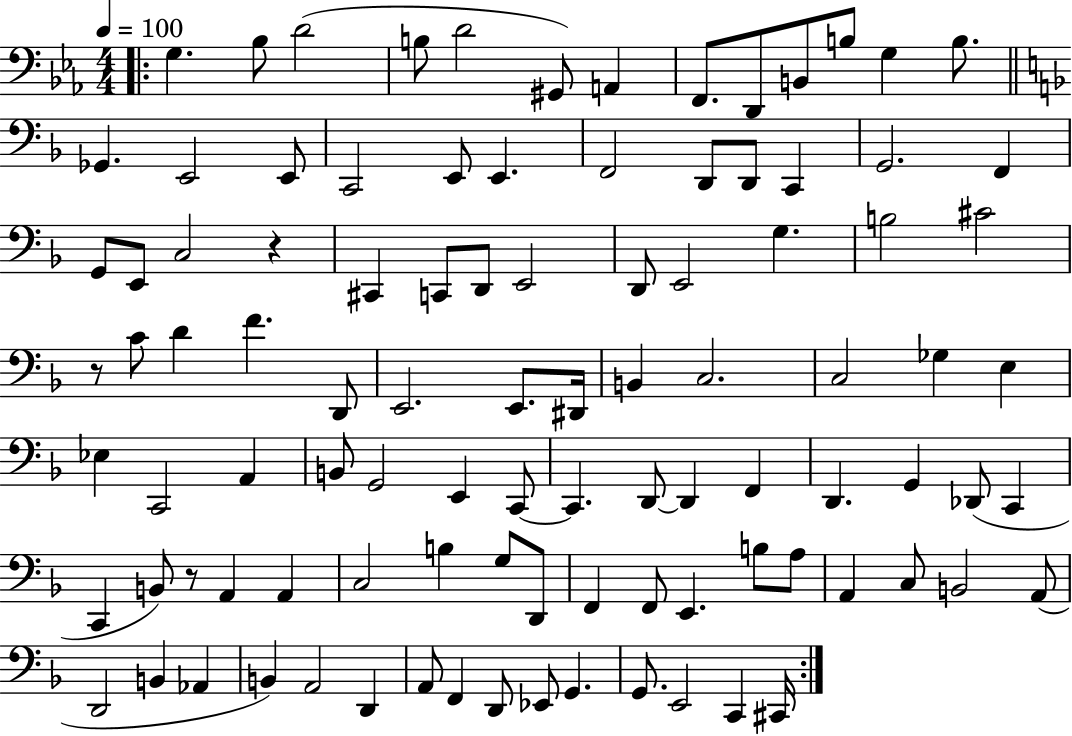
{
  \clef bass
  \numericTimeSignature
  \time 4/4
  \key ees \major
  \tempo 4 = 100
  \repeat volta 2 { \bar ".|:" g4. bes8 d'2( | b8 d'2 gis,8) a,4 | f,8. d,8 b,8 b8 g4 b8. | \bar "||" \break \key f \major ges,4. e,2 e,8 | c,2 e,8 e,4. | f,2 d,8 d,8 c,4 | g,2. f,4 | \break g,8 e,8 c2 r4 | cis,4 c,8 d,8 e,2 | d,8 e,2 g4. | b2 cis'2 | \break r8 c'8 d'4 f'4. d,8 | e,2. e,8. dis,16 | b,4 c2. | c2 ges4 e4 | \break ees4 c,2 a,4 | b,8 g,2 e,4 c,8~ | c,4. d,8~ d,4 f,4 | d,4. g,4 des,8( c,4 | \break c,4 b,8) r8 a,4 a,4 | c2 b4 g8 d,8 | f,4 f,8 e,4. b8 a8 | a,4 c8 b,2 a,8( | \break d,2 b,4 aes,4 | b,4) a,2 d,4 | a,8 f,4 d,8 ees,8 g,4. | g,8. e,2 c,4 cis,16 | \break }
}